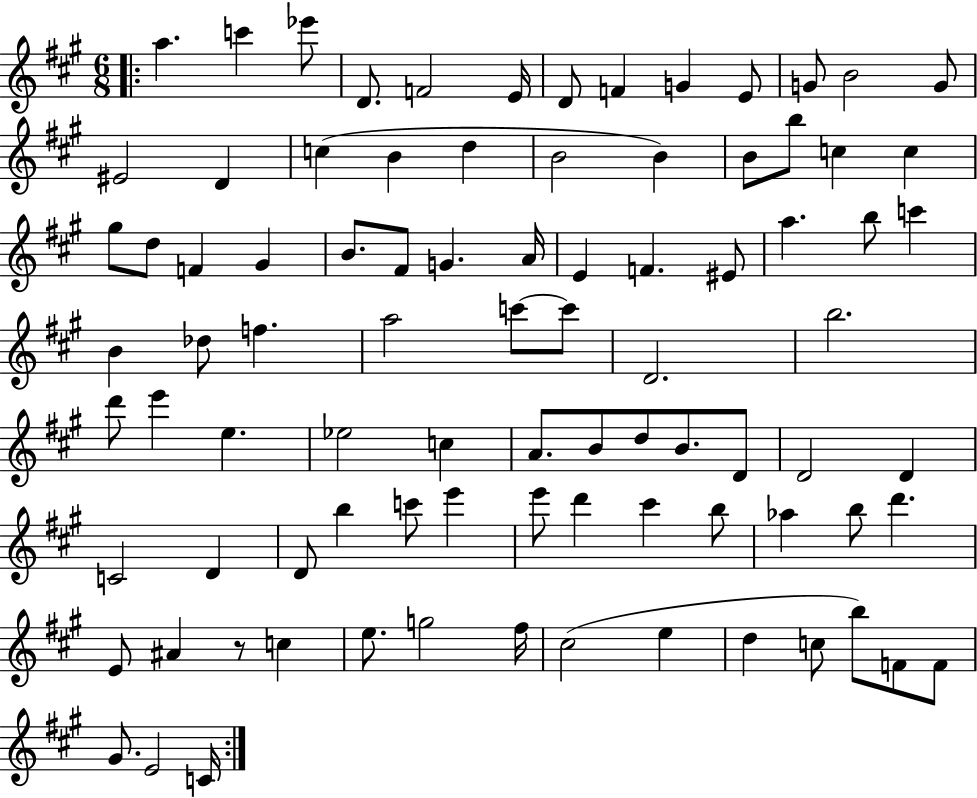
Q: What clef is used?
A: treble